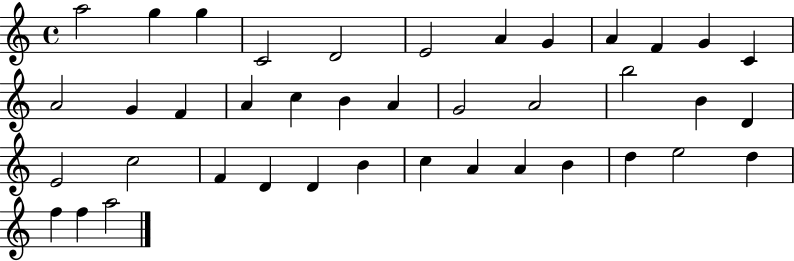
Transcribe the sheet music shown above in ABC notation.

X:1
T:
M:C
L:1/8
K:C
a4 g2 g2 | C4 D4 | E4 A2 G2 | A2 F2 G2 C2 |
A4 G2 F2 | A2 c2 B2 A2 | G4 A4 | b4 B2 D2 |
E4 c4 | F2 D2 D2 B2 | c2 A2 A2 B2 | d2 e4 d2 |
f2 f2 a4 |]